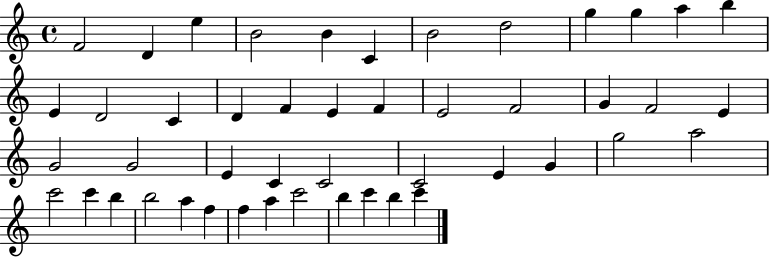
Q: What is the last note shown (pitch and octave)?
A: C6